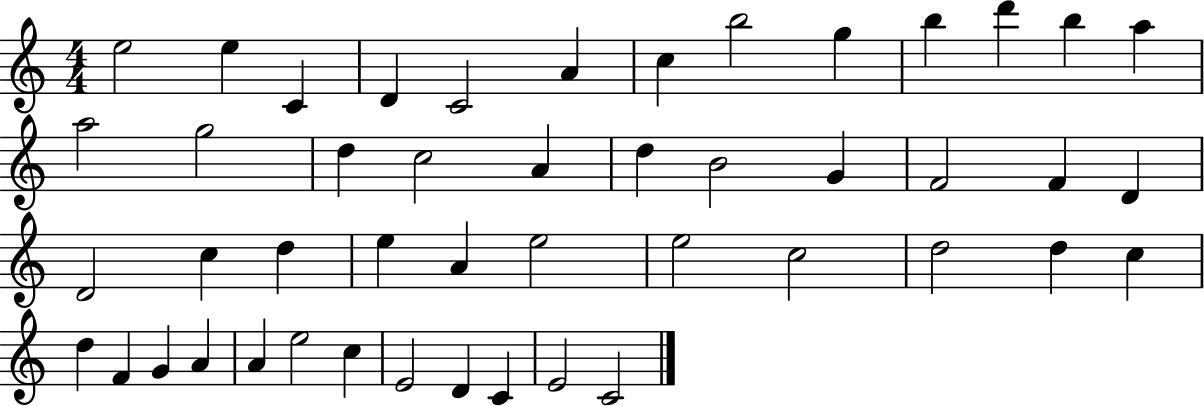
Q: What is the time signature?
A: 4/4